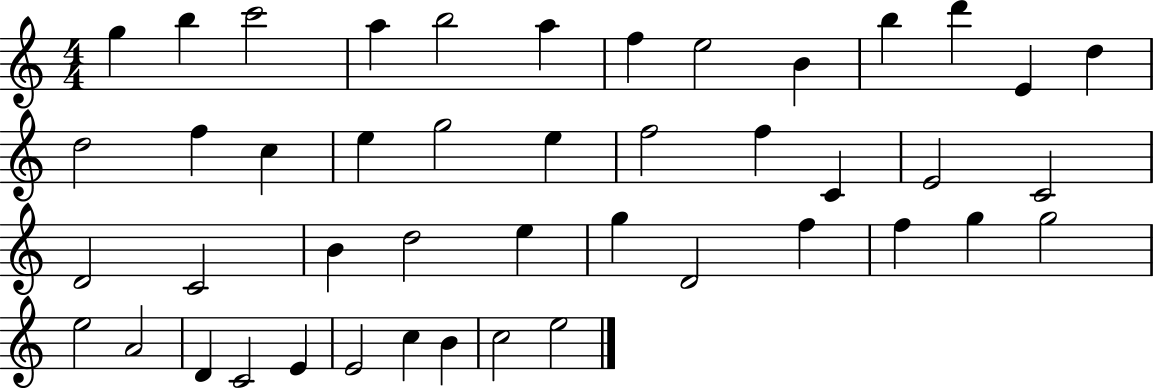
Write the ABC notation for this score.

X:1
T:
M:4/4
L:1/8
K:C
g2 b2 c'4 | a2 b4 a2 | f2 e4 B2 | b2 d'2 E2 d2 |
d4 f2 c2 | e2 g4 e2 | f4 f2 C2 | E4 C4 |
D4 C4 | B2 d4 e2 | g2 D4 f2 | f2 g2 g4 |
e4 A4 | D2 C4 E2 | E4 c2 B2 | c4 e4 |]